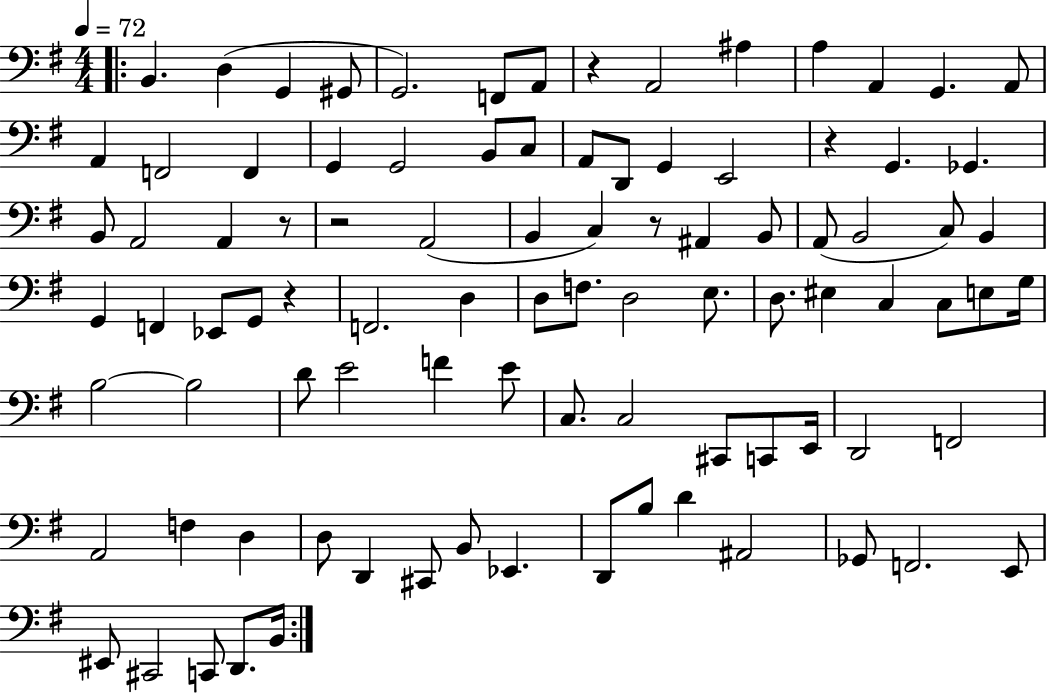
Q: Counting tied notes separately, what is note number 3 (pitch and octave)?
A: G2